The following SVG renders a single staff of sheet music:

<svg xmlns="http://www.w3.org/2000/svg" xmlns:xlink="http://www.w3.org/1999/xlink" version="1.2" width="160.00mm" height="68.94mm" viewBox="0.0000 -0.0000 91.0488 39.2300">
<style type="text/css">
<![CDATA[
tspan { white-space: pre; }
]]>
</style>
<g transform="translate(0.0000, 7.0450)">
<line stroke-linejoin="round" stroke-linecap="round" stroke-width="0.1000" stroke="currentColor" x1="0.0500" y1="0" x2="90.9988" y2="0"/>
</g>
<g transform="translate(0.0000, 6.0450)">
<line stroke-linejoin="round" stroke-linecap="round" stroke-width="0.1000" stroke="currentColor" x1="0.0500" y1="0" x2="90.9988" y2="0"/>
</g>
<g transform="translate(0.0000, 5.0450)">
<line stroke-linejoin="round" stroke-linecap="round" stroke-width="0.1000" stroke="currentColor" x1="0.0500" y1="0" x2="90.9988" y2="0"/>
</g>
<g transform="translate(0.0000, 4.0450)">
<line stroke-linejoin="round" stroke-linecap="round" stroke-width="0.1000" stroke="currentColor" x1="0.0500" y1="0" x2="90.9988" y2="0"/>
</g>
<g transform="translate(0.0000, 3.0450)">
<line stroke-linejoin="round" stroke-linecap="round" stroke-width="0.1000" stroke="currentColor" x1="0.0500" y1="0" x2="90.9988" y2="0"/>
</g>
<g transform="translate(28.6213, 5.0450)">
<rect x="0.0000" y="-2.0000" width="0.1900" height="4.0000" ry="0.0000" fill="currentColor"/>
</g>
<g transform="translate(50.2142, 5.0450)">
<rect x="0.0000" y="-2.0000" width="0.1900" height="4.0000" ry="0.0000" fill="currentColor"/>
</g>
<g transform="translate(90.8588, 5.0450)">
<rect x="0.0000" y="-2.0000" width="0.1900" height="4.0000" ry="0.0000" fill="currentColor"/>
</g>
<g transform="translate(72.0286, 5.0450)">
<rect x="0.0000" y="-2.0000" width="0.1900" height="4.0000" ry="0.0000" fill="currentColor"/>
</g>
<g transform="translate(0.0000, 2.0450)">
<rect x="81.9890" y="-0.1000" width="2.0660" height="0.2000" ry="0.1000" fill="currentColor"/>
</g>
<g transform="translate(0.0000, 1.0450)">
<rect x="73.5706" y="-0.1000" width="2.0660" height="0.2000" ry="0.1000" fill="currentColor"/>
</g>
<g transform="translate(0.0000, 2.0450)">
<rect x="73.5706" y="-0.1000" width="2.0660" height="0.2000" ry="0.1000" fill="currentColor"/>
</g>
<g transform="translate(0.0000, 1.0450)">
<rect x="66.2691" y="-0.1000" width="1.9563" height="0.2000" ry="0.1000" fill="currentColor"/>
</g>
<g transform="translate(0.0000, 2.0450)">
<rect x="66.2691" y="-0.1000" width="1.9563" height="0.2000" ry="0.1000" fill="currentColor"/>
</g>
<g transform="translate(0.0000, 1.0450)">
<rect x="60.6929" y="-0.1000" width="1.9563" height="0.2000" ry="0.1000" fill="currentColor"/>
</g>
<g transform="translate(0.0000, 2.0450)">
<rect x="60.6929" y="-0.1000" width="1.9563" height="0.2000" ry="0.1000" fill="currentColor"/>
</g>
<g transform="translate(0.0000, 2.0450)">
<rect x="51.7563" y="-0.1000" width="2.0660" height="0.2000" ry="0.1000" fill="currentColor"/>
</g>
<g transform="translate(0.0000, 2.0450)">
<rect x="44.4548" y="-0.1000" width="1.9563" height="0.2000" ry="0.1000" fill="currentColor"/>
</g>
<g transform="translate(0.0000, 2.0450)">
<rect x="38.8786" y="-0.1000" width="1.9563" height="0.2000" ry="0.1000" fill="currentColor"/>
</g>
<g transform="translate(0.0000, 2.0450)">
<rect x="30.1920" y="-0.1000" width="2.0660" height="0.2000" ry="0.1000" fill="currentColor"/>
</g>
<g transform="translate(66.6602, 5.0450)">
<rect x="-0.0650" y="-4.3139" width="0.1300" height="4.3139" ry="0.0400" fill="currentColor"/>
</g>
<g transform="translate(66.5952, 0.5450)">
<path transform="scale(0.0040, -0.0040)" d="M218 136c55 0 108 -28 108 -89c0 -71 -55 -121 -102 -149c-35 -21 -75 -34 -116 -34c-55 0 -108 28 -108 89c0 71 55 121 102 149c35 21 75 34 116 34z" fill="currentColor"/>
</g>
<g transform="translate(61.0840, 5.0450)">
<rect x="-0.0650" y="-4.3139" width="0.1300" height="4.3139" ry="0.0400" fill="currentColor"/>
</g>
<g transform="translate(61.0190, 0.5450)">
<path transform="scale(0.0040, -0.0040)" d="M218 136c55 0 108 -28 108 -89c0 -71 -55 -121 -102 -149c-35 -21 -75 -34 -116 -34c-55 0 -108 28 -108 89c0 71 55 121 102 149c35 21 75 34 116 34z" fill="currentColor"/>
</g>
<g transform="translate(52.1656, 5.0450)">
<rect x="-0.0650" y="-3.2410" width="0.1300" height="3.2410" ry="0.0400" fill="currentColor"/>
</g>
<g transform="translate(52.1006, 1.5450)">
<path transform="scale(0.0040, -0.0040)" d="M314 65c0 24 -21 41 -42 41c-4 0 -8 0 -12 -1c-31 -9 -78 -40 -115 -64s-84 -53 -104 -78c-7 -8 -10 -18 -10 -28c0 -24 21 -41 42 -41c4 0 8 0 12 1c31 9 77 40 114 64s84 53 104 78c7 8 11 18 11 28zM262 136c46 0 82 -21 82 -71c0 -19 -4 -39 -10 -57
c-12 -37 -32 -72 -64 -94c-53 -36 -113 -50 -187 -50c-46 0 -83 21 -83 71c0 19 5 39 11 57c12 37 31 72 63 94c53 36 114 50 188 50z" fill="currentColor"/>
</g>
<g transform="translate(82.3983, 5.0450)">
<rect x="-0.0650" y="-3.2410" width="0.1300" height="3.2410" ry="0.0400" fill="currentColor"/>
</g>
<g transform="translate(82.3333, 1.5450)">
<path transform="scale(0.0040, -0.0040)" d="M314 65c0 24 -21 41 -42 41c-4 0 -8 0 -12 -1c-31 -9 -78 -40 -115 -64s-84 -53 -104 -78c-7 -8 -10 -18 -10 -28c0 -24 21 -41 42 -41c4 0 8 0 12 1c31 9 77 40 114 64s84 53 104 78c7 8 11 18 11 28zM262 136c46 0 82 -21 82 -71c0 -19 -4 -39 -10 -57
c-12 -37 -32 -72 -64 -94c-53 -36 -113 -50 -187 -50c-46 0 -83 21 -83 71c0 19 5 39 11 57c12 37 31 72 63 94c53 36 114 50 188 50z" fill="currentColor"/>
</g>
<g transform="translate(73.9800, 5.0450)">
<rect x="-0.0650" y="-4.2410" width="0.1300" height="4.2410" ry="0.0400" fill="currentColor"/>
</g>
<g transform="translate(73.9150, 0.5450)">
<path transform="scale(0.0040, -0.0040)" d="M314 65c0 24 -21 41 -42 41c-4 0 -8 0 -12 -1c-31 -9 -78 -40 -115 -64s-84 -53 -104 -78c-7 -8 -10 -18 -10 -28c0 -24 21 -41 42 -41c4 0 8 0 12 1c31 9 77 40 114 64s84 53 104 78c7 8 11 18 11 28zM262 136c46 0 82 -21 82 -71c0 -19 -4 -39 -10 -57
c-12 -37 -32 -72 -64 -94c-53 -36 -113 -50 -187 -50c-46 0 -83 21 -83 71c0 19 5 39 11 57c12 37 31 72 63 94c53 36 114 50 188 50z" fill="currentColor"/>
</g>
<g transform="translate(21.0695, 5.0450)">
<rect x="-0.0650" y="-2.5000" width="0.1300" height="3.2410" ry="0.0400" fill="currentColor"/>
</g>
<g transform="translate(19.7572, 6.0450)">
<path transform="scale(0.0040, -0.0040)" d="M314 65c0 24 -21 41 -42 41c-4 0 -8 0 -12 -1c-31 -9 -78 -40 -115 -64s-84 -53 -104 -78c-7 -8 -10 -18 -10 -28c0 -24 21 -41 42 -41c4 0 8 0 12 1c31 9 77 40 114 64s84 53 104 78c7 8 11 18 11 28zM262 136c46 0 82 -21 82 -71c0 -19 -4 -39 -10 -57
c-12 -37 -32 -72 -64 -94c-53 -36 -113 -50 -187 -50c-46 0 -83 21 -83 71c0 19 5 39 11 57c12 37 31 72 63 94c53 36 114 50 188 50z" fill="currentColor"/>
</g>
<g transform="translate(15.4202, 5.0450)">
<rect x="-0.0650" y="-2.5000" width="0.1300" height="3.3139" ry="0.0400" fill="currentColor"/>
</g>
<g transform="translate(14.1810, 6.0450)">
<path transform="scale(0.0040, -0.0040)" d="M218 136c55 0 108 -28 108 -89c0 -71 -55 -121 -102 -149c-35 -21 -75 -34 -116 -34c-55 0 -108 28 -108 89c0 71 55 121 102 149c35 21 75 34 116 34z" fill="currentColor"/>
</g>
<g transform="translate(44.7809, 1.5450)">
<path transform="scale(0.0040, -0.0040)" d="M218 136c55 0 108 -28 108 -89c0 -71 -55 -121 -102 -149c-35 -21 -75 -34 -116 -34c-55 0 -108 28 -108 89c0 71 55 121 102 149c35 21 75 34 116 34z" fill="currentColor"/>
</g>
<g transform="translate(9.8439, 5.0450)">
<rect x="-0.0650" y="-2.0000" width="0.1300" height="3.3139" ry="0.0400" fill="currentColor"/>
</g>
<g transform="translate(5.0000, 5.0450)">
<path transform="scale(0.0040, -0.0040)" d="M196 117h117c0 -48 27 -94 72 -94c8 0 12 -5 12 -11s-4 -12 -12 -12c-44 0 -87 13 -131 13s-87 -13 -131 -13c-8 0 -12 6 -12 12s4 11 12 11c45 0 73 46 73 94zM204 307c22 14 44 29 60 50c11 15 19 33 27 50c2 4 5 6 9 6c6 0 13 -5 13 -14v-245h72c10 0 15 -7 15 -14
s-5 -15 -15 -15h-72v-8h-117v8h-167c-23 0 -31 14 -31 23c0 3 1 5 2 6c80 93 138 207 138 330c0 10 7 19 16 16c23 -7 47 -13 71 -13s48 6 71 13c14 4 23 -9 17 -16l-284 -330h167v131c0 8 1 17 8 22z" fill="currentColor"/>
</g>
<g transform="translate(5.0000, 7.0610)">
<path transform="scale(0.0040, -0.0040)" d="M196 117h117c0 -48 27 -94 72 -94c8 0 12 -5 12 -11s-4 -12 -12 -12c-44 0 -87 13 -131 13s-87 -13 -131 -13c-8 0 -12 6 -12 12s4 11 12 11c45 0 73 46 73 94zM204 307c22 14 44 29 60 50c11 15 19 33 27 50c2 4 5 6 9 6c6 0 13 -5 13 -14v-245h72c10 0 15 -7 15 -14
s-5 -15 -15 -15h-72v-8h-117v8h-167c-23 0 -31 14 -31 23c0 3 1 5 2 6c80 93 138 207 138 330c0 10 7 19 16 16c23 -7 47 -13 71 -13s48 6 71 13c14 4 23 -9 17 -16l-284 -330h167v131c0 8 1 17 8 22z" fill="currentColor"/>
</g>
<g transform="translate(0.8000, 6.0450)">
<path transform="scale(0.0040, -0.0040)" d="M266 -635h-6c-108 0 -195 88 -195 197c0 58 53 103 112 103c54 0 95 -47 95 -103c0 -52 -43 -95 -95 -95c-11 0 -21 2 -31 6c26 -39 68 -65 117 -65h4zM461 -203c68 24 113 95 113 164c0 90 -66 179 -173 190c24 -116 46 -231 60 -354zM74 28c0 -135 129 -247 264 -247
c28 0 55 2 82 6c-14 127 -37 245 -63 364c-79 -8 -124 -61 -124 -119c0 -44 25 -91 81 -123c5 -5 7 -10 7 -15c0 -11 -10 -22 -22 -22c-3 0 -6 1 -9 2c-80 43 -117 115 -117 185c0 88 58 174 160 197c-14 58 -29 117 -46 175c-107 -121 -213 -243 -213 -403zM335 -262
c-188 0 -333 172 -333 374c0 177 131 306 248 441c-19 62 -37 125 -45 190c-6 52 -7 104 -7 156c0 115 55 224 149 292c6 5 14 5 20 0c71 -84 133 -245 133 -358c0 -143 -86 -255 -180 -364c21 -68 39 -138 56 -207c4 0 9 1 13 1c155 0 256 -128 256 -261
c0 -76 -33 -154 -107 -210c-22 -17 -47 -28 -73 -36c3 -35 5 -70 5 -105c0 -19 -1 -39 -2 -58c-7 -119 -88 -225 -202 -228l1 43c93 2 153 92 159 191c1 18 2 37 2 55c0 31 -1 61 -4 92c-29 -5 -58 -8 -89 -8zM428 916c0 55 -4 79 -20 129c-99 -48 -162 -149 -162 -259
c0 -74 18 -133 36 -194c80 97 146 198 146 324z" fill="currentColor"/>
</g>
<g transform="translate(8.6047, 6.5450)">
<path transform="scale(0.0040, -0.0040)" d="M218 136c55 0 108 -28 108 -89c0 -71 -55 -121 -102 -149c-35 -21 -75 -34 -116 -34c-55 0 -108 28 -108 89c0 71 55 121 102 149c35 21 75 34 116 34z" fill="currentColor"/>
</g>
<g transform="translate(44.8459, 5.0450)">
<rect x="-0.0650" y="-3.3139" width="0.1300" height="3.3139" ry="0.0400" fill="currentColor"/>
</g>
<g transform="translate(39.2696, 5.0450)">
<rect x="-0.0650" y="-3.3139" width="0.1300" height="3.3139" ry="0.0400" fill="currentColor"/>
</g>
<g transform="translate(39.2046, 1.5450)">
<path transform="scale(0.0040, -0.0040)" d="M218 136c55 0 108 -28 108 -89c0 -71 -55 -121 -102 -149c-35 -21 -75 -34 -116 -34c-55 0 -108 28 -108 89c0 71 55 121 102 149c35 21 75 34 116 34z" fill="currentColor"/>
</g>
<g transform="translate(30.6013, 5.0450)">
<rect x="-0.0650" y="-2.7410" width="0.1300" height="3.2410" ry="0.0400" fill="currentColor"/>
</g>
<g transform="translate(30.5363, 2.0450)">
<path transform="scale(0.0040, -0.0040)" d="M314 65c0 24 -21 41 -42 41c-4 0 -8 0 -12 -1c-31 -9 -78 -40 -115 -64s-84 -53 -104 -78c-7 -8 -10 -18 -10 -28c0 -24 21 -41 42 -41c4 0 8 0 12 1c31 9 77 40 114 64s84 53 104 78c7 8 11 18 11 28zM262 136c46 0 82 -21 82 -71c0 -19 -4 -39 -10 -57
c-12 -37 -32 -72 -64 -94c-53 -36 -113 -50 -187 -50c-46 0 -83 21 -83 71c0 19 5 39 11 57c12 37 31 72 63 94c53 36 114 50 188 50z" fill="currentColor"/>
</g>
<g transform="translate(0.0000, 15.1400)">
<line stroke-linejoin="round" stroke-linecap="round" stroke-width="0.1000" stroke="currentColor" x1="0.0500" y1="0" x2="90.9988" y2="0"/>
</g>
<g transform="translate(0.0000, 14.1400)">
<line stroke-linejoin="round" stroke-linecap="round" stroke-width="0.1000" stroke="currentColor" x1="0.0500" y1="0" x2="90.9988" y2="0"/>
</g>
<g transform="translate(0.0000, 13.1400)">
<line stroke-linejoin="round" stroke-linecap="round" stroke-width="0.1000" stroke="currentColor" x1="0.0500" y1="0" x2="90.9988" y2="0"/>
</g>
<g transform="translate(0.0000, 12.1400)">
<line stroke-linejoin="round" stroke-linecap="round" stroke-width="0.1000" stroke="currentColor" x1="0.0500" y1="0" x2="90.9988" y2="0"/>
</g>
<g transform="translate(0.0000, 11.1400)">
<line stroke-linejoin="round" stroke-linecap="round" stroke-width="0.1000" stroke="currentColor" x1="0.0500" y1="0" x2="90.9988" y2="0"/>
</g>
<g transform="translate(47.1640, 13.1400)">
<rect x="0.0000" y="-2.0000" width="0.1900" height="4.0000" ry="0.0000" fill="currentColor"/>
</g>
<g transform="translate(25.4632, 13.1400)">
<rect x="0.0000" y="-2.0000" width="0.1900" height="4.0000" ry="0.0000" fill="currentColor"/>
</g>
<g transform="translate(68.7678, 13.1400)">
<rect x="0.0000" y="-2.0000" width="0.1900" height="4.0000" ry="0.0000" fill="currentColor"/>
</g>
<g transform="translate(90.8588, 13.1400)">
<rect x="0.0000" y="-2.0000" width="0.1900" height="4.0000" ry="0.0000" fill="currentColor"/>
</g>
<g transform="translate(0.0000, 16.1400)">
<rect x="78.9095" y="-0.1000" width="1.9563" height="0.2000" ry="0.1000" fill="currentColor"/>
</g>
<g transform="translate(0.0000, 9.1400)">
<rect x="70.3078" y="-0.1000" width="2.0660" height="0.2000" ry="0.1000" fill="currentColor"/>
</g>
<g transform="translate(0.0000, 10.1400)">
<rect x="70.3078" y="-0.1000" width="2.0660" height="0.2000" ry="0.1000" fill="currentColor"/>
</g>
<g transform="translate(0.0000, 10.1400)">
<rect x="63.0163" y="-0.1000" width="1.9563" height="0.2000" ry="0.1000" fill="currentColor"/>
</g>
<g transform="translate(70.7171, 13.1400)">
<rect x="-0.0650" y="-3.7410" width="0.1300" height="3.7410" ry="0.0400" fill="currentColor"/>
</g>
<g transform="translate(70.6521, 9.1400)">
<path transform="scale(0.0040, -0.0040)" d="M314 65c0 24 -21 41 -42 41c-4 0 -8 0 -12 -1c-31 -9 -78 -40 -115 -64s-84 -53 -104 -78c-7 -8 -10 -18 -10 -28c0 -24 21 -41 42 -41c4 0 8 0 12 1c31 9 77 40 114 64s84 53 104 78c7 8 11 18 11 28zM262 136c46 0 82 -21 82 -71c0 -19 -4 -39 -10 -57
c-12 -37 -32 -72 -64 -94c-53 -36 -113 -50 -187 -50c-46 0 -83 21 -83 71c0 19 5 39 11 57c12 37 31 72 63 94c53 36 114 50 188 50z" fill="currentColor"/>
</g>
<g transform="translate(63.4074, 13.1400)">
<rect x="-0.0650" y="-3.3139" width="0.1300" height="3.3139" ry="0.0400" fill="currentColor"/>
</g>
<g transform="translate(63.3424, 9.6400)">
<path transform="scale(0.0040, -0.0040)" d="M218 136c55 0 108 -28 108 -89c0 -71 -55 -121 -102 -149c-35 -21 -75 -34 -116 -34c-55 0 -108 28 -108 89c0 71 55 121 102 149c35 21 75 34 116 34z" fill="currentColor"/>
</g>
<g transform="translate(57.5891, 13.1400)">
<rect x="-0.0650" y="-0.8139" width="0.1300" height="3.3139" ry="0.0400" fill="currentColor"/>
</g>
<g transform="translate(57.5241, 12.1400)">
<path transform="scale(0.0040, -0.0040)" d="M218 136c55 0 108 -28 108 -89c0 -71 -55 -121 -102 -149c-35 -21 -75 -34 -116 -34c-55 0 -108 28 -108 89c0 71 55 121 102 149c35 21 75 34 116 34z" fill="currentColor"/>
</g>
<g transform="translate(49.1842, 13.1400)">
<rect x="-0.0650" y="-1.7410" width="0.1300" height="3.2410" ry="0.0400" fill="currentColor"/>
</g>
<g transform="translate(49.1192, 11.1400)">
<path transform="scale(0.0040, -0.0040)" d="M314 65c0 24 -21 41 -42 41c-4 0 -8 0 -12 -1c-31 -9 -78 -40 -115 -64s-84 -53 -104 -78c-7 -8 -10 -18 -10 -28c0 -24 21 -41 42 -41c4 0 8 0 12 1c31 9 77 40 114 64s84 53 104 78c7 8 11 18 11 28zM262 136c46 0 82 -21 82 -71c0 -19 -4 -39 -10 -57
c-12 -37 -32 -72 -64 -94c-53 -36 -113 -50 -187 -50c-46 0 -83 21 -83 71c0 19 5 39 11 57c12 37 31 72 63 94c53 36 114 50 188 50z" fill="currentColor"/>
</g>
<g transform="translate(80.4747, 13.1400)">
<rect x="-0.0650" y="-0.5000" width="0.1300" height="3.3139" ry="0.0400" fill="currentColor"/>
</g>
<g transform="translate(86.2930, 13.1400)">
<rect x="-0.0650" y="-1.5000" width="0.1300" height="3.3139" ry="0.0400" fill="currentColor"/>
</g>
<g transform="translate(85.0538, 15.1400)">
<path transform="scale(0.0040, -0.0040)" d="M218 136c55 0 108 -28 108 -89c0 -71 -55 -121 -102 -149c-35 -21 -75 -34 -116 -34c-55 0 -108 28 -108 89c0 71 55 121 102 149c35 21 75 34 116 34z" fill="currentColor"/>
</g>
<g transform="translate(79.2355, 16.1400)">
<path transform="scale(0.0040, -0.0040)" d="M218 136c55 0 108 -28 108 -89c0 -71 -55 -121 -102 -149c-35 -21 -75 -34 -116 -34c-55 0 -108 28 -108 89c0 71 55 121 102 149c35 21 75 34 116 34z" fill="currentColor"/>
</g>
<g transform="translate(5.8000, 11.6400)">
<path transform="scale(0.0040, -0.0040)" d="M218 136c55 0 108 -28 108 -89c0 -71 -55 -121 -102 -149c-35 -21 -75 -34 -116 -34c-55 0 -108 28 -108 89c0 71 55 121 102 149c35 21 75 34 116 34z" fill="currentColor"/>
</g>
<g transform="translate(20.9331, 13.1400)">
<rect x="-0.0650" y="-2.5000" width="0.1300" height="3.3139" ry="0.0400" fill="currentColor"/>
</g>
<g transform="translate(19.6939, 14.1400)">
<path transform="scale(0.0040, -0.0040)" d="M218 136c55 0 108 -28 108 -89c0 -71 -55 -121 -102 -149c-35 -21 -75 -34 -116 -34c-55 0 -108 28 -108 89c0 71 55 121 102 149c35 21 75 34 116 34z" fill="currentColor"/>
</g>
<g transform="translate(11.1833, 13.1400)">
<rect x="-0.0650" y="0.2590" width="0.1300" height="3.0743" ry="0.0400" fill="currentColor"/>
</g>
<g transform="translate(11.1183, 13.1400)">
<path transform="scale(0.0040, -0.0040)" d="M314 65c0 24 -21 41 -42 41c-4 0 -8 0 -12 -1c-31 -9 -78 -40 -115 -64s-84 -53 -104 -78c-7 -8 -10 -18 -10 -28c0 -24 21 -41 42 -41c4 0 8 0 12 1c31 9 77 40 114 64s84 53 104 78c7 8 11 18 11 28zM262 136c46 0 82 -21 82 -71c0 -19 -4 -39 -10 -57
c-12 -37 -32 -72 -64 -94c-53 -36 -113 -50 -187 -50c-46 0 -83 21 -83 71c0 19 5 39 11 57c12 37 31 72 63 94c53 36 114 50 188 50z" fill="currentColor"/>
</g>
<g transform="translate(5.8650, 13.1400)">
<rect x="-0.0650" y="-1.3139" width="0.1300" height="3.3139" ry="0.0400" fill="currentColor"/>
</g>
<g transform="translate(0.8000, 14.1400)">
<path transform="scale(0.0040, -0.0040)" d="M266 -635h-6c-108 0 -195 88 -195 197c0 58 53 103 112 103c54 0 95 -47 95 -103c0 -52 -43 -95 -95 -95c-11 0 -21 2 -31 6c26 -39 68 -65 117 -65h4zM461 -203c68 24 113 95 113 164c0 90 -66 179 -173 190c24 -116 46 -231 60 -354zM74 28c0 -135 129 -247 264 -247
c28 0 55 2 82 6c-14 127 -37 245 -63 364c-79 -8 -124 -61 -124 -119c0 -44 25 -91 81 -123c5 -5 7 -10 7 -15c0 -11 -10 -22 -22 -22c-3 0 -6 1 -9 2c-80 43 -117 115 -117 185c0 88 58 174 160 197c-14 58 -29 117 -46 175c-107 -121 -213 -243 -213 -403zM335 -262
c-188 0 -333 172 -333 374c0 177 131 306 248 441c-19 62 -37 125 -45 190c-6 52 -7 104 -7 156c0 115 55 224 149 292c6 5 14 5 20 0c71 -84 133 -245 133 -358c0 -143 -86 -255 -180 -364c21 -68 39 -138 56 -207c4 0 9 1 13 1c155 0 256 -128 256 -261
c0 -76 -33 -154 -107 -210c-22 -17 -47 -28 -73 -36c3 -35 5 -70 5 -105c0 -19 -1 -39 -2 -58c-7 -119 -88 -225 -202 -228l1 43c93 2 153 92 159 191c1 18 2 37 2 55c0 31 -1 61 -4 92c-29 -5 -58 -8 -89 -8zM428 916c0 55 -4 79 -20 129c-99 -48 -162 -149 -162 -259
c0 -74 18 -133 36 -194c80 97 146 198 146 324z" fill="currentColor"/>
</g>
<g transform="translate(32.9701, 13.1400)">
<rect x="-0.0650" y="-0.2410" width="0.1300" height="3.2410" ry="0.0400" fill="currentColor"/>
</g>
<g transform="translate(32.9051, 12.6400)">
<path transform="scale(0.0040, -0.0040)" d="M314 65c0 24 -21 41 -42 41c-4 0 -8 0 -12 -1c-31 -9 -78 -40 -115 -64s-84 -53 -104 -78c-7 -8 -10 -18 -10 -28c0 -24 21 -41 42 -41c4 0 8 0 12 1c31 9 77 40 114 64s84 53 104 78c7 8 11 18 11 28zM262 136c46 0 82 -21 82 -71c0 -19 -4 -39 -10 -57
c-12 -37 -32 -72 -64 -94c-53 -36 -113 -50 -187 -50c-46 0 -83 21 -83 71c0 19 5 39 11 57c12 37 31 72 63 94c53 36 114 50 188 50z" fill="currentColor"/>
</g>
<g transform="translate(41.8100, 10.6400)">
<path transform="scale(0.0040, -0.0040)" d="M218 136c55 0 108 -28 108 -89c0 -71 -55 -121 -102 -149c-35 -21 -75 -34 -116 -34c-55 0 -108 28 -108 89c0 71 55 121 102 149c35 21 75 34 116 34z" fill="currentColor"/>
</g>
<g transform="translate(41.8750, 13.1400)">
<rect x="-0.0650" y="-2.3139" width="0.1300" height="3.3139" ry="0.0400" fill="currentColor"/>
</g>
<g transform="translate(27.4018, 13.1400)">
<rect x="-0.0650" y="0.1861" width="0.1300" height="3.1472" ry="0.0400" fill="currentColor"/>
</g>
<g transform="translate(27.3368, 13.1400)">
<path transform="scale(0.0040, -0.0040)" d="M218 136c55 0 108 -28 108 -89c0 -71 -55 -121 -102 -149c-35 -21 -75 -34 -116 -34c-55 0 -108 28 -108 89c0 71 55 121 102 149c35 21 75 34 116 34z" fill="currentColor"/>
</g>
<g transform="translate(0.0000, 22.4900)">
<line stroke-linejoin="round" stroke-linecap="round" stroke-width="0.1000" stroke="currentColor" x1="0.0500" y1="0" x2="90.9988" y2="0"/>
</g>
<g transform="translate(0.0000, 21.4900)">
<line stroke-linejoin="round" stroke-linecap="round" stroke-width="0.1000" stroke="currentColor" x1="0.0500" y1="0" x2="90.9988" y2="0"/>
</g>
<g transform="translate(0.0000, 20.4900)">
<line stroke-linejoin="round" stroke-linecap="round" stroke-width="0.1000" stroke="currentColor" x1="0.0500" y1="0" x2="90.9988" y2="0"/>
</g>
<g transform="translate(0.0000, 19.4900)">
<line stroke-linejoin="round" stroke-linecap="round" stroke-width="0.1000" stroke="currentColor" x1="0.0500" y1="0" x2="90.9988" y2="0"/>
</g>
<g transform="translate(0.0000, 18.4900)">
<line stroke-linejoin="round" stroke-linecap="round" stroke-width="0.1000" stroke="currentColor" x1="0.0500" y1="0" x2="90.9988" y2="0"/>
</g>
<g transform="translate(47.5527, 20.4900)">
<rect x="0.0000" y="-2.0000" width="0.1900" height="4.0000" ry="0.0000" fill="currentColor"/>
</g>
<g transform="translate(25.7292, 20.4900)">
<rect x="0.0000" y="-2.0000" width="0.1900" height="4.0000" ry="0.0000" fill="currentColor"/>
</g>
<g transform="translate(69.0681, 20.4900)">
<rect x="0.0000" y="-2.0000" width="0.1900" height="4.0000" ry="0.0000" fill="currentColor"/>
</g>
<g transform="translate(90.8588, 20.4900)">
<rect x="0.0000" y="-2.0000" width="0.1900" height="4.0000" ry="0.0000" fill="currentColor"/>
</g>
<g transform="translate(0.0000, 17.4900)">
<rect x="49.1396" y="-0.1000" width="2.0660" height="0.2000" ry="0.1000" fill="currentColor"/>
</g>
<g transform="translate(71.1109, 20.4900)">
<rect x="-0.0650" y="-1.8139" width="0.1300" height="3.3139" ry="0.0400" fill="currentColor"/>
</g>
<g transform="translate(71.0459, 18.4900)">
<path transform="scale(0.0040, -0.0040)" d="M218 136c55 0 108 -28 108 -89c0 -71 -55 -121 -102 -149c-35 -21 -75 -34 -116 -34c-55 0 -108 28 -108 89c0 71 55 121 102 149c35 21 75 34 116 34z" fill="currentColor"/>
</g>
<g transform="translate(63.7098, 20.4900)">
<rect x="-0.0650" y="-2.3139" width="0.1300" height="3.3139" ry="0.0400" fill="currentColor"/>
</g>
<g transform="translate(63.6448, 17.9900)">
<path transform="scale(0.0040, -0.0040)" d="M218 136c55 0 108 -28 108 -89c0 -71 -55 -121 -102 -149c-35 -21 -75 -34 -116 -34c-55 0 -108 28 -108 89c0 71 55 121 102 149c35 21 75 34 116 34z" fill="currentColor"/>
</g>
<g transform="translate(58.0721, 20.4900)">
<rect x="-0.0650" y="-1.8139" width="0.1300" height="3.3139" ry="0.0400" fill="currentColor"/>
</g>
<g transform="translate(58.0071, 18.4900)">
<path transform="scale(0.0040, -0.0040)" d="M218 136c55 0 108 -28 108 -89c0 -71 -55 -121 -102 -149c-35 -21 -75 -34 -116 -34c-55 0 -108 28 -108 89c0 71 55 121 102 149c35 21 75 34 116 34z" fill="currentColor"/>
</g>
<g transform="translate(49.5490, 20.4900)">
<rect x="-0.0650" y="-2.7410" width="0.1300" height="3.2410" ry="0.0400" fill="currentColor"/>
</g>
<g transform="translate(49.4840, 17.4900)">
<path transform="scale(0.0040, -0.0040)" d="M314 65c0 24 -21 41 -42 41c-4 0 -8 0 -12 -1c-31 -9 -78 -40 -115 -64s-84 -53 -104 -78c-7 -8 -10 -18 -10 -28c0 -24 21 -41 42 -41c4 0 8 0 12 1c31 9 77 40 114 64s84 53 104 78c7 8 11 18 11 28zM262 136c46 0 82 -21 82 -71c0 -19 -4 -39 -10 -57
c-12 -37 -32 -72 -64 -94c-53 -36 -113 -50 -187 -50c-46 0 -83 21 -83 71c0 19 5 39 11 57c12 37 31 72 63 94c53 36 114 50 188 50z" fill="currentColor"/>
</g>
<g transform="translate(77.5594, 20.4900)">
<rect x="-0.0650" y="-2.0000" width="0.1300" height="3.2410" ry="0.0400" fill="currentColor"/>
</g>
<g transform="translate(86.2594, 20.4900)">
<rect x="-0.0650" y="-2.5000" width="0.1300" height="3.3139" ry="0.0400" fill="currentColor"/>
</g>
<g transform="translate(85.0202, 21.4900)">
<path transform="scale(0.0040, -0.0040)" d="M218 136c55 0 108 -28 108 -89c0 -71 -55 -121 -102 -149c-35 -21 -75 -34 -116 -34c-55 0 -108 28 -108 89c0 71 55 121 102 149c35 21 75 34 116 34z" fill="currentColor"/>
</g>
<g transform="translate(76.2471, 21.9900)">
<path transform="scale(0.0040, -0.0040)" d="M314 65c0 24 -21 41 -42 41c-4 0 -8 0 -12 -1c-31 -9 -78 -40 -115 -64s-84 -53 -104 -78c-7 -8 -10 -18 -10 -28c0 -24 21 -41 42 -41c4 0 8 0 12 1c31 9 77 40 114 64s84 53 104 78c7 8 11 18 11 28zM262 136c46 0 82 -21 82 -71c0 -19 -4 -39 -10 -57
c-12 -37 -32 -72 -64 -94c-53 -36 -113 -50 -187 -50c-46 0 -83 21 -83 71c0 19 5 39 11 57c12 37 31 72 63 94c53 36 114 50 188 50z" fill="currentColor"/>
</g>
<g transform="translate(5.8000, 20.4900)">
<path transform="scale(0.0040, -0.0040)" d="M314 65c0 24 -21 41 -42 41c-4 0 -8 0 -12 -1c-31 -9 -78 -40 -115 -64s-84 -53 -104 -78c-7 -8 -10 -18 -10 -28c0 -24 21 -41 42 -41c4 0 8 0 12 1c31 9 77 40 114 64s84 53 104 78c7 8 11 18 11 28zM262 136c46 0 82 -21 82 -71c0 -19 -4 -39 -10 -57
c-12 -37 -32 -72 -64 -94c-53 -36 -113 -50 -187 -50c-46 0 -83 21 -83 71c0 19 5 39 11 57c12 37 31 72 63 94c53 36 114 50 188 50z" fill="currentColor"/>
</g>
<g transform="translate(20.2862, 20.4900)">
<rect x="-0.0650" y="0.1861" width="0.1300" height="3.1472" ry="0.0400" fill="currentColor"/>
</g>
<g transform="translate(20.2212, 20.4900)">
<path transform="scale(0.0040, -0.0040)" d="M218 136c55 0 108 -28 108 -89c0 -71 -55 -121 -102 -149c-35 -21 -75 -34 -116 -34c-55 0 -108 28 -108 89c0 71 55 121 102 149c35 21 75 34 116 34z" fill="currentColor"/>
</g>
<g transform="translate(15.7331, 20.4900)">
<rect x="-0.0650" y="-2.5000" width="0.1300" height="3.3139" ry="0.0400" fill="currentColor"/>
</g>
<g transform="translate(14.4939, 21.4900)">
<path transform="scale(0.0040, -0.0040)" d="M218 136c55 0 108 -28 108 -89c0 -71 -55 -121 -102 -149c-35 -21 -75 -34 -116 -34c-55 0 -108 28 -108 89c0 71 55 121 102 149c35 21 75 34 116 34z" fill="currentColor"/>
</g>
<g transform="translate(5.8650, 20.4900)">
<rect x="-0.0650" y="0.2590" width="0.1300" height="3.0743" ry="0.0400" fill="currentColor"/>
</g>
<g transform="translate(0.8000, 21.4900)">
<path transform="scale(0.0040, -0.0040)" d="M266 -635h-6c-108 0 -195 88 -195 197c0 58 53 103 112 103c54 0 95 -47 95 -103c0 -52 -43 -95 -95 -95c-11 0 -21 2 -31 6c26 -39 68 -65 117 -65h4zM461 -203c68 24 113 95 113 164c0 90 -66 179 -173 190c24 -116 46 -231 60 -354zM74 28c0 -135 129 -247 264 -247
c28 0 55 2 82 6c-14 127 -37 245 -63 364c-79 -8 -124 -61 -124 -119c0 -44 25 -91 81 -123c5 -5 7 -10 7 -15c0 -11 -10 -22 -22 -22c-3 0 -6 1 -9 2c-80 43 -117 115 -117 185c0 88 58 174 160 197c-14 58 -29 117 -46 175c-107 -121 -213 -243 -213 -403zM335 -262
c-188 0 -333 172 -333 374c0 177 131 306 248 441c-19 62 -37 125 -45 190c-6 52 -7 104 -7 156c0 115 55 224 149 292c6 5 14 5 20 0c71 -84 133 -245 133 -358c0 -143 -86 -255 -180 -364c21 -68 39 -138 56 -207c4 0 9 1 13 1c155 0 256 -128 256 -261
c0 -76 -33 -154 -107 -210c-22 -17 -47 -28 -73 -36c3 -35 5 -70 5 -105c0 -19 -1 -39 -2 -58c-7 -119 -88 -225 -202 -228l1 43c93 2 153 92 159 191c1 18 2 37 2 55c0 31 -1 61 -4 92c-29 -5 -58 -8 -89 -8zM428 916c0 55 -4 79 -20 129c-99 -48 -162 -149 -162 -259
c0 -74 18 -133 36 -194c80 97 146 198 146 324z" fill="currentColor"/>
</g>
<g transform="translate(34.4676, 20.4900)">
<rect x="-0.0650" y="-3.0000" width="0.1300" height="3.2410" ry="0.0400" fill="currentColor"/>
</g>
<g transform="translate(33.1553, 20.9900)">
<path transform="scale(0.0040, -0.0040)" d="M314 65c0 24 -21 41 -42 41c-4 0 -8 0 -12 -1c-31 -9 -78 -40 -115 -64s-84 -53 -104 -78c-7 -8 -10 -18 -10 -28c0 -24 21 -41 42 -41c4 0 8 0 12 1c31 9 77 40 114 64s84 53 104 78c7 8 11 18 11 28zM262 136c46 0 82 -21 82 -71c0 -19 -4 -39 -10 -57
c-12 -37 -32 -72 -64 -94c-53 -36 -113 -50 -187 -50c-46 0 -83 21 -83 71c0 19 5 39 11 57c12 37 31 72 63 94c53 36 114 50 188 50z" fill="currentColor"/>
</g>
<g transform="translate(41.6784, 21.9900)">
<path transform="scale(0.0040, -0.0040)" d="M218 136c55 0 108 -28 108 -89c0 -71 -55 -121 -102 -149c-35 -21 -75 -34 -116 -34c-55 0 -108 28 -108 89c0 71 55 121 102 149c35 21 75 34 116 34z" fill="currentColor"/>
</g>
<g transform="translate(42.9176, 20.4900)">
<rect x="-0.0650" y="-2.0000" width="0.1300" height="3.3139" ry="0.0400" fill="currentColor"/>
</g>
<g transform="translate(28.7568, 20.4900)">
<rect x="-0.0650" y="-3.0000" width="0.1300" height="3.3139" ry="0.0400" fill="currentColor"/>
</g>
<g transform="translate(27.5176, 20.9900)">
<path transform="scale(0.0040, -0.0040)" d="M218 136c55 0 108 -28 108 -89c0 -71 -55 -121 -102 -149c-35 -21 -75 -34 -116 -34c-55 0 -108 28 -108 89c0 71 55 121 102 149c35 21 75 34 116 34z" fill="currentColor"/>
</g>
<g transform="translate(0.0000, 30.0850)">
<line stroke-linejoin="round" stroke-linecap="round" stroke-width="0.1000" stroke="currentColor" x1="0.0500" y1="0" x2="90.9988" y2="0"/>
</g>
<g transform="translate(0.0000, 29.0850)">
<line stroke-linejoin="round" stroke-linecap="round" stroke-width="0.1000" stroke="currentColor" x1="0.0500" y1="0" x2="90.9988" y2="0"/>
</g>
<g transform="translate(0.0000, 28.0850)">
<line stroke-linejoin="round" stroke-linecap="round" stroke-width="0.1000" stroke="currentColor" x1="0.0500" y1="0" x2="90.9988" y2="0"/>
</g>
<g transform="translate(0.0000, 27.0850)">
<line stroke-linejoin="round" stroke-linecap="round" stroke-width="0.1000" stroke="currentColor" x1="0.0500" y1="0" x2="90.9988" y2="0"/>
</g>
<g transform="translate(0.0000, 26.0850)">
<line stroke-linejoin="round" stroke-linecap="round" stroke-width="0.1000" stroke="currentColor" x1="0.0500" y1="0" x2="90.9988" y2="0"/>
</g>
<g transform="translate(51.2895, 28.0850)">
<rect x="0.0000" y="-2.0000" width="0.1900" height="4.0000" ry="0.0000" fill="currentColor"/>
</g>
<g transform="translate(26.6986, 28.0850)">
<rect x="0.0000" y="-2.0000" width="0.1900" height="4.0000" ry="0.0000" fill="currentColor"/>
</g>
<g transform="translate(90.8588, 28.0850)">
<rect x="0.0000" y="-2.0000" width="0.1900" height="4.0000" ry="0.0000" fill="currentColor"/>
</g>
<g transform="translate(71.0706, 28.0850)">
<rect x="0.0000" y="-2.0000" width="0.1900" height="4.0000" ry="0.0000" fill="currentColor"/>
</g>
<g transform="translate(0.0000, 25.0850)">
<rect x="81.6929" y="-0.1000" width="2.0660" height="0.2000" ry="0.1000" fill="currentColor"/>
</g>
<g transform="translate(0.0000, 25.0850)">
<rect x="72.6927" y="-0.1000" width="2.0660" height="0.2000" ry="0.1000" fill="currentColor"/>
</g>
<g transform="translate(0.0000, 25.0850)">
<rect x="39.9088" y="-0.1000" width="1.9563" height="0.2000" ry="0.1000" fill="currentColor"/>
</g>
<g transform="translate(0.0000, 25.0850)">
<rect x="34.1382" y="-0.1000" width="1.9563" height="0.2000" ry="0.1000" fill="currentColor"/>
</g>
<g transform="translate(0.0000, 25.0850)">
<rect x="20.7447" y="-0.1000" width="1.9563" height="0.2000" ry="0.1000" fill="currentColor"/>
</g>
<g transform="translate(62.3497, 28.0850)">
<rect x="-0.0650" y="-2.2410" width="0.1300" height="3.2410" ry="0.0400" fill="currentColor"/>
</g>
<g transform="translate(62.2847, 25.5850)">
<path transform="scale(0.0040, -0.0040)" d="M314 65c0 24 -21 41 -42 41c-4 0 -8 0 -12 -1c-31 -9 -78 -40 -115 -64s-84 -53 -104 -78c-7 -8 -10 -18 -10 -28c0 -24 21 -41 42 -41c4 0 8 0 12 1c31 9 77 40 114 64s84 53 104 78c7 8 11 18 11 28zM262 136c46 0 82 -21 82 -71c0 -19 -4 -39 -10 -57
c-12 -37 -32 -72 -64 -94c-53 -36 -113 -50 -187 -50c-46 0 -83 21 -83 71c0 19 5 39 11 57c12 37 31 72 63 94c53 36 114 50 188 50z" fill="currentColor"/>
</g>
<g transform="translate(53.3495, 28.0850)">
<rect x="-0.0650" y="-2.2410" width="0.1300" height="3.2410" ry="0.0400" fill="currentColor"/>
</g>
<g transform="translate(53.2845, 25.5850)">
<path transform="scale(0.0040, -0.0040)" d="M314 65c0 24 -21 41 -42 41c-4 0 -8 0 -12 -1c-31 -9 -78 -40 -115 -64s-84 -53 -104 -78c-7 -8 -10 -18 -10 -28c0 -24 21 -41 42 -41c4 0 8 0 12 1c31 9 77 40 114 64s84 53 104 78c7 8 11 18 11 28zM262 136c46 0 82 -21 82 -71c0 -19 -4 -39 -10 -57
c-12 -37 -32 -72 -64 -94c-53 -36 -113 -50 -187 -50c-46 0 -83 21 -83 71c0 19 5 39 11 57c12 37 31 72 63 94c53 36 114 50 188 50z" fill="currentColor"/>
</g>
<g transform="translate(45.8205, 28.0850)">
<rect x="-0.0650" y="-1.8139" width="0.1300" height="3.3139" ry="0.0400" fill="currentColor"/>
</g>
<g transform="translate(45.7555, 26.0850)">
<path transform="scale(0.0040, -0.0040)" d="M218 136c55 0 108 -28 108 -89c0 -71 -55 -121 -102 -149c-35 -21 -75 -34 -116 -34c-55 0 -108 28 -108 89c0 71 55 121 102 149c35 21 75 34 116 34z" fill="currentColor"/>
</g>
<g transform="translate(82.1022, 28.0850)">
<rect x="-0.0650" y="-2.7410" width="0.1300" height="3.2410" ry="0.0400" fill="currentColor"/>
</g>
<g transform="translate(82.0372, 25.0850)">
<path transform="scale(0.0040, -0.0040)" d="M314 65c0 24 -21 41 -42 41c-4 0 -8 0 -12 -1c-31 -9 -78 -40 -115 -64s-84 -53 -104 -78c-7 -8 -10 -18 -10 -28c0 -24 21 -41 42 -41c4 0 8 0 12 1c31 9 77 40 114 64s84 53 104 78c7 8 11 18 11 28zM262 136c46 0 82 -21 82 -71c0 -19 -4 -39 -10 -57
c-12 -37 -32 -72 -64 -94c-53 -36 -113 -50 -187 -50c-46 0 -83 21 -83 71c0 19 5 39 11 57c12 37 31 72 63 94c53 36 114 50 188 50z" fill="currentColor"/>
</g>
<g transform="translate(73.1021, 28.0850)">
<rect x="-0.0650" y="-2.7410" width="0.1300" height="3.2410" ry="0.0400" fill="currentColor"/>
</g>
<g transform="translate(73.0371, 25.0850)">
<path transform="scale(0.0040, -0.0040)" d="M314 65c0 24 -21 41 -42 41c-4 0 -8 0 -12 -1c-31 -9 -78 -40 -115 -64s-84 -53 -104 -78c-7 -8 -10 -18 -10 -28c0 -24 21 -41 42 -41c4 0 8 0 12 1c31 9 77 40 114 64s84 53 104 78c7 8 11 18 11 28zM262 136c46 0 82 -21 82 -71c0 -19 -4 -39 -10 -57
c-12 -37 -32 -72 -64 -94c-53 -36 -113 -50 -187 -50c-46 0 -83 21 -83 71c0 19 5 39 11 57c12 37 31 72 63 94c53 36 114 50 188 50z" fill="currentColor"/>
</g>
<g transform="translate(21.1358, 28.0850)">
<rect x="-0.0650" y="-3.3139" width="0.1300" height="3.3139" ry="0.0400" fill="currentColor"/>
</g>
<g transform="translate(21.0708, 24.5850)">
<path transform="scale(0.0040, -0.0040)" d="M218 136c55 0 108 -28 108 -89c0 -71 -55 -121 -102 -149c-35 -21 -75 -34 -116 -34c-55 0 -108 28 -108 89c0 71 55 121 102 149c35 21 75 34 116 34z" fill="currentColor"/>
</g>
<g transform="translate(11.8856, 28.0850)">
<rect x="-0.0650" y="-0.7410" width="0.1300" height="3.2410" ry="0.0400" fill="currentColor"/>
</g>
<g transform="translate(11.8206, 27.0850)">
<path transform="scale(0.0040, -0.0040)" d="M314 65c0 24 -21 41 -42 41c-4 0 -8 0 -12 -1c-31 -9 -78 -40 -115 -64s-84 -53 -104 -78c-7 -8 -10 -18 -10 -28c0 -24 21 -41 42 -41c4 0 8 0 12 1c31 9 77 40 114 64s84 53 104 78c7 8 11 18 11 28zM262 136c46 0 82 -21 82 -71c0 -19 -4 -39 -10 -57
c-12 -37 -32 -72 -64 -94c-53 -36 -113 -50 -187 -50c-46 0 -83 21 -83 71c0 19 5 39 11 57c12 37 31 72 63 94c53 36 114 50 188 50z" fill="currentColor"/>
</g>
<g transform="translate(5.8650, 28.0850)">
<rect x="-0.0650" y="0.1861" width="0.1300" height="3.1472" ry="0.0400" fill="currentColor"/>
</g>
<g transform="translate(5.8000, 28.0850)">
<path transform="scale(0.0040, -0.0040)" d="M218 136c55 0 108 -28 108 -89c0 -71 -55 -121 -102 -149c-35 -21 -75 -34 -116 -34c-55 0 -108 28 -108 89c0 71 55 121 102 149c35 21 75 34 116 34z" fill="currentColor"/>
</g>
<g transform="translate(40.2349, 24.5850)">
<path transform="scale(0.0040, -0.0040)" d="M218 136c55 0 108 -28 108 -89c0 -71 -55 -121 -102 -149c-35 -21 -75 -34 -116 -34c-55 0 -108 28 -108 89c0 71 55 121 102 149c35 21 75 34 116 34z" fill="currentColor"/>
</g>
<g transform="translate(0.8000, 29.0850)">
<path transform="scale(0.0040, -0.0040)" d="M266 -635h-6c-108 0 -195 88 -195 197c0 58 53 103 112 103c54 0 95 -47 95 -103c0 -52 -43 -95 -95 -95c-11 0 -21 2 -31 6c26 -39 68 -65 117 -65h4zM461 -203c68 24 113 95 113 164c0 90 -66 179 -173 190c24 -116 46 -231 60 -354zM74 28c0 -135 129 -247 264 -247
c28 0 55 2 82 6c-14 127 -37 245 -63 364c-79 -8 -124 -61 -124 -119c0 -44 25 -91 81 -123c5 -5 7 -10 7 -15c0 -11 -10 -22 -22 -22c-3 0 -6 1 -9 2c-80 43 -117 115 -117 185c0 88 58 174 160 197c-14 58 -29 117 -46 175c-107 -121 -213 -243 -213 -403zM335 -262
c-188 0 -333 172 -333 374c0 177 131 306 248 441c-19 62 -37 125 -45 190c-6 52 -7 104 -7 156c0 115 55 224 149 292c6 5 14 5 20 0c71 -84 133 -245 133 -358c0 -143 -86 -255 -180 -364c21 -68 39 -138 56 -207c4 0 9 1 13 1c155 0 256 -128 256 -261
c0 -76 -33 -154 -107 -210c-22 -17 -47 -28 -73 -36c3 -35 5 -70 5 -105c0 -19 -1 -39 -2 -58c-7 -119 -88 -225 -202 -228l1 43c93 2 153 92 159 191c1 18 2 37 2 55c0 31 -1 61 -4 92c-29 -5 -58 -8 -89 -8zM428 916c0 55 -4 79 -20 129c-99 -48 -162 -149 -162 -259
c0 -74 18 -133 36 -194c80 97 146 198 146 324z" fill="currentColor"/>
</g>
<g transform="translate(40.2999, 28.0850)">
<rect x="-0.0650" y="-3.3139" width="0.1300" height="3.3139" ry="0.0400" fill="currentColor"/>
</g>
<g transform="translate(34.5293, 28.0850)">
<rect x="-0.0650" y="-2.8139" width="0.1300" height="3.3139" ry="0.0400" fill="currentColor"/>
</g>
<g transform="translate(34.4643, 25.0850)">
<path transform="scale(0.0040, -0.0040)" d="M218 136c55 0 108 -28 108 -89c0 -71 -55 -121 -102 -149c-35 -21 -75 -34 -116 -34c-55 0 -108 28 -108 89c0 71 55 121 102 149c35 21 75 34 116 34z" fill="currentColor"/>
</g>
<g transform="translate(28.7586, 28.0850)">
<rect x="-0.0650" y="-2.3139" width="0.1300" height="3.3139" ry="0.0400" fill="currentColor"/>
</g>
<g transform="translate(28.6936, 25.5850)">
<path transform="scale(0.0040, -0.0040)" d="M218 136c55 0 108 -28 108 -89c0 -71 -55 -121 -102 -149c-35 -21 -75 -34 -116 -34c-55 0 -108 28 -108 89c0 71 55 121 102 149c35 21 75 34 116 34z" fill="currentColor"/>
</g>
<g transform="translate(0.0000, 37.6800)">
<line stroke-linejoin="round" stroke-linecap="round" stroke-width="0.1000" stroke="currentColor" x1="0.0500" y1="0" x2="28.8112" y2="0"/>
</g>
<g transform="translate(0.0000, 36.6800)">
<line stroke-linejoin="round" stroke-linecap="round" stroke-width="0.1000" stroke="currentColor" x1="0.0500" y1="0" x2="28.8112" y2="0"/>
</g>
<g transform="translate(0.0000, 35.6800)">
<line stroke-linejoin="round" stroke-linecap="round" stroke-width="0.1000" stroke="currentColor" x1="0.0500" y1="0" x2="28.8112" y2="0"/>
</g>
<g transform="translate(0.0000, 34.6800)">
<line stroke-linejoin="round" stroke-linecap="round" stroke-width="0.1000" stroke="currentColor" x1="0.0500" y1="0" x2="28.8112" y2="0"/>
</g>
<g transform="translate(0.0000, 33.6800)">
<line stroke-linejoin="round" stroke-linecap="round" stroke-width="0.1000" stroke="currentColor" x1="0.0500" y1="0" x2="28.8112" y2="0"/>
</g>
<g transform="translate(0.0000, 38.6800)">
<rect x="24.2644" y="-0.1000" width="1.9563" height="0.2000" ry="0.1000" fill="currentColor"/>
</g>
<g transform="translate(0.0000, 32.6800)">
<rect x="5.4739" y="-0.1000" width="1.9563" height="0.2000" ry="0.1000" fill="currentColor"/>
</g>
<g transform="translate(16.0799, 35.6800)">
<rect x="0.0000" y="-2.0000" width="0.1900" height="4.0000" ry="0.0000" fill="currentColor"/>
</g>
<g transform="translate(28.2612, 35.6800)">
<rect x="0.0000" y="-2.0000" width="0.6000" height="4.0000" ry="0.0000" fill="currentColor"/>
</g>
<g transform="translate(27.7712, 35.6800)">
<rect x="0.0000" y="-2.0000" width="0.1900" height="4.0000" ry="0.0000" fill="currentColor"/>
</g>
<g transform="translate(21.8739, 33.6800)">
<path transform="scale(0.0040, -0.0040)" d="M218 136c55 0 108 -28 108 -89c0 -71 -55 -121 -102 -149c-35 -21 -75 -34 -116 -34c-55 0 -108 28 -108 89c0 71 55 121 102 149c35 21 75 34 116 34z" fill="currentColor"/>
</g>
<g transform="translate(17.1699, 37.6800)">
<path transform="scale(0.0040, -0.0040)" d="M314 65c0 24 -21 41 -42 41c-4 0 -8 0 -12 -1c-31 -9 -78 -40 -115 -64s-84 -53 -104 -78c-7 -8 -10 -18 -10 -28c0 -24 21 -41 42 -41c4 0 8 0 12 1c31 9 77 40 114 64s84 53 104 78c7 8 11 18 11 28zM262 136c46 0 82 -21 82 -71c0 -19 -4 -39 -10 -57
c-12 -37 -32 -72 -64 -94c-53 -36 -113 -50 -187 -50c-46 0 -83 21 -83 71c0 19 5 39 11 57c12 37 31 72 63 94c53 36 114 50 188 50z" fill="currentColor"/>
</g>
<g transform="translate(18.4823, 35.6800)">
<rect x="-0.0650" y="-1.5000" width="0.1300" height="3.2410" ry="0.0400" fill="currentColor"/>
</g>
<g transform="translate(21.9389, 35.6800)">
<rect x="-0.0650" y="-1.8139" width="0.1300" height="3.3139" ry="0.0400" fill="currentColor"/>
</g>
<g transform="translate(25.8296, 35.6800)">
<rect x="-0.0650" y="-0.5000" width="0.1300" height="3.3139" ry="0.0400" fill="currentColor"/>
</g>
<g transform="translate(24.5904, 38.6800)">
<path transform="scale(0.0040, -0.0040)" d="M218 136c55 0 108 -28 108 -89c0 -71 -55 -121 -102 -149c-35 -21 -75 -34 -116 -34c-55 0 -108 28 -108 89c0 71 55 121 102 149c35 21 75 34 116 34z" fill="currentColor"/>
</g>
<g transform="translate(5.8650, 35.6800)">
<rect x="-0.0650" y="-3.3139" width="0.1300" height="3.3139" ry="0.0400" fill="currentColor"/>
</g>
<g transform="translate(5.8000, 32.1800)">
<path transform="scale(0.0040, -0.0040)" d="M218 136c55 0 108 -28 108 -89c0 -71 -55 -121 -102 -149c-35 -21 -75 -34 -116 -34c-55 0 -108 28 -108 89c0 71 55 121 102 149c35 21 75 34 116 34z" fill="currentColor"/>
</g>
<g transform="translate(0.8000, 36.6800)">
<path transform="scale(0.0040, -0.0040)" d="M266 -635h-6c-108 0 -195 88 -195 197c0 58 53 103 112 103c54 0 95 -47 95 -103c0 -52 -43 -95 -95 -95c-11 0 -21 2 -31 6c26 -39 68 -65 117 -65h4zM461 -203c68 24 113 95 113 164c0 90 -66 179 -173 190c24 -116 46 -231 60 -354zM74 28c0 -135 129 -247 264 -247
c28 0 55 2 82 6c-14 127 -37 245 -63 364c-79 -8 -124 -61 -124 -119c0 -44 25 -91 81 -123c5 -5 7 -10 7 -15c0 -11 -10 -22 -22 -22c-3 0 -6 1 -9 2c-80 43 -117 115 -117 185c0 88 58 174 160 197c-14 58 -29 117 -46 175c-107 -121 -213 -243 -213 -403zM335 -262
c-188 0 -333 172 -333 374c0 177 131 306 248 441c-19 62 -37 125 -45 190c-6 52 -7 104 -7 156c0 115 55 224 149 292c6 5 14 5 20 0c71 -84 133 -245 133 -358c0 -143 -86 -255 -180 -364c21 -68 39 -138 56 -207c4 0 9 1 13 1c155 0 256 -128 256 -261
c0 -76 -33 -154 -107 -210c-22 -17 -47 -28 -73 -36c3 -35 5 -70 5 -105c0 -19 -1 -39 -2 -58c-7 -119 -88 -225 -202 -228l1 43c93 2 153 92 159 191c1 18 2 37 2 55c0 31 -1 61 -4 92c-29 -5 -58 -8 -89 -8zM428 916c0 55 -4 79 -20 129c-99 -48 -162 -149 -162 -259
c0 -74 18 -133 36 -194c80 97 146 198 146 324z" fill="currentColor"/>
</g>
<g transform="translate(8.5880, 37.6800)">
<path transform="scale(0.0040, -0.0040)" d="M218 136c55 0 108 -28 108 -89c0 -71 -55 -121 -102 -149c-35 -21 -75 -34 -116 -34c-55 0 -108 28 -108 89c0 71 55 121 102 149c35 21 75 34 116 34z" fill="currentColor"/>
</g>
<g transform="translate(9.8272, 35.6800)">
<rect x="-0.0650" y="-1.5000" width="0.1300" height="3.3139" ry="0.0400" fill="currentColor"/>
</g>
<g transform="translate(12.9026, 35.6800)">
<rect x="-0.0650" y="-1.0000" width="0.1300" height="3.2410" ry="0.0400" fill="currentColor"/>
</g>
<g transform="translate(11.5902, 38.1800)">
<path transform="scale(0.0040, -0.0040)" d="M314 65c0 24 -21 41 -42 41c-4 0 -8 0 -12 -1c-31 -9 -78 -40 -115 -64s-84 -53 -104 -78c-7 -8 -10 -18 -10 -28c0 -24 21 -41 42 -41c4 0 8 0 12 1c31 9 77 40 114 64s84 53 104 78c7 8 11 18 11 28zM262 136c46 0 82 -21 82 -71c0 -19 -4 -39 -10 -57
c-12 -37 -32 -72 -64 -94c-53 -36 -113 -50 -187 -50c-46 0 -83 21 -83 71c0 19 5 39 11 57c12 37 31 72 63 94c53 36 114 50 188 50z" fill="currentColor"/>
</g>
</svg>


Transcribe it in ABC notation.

X:1
T:
M:4/4
L:1/8
K:C
F2 G2 G4 | a4 b2 b2 | b4 d'2 d'2 | d'4 b4 |
e2 B4 G2 | B2 c4 g2 | f4 d2 b2 | c'4 C2 E2 |
B4 G2 B2 | A2 A4 F2 | a4 f2 g2 | f2 F4 G2 |
B2 d4 b2 | g2 a2 b2 f2 | g4 g4 | a4 a4 |
b2 E2 D4 | E4 f2 C2 |]